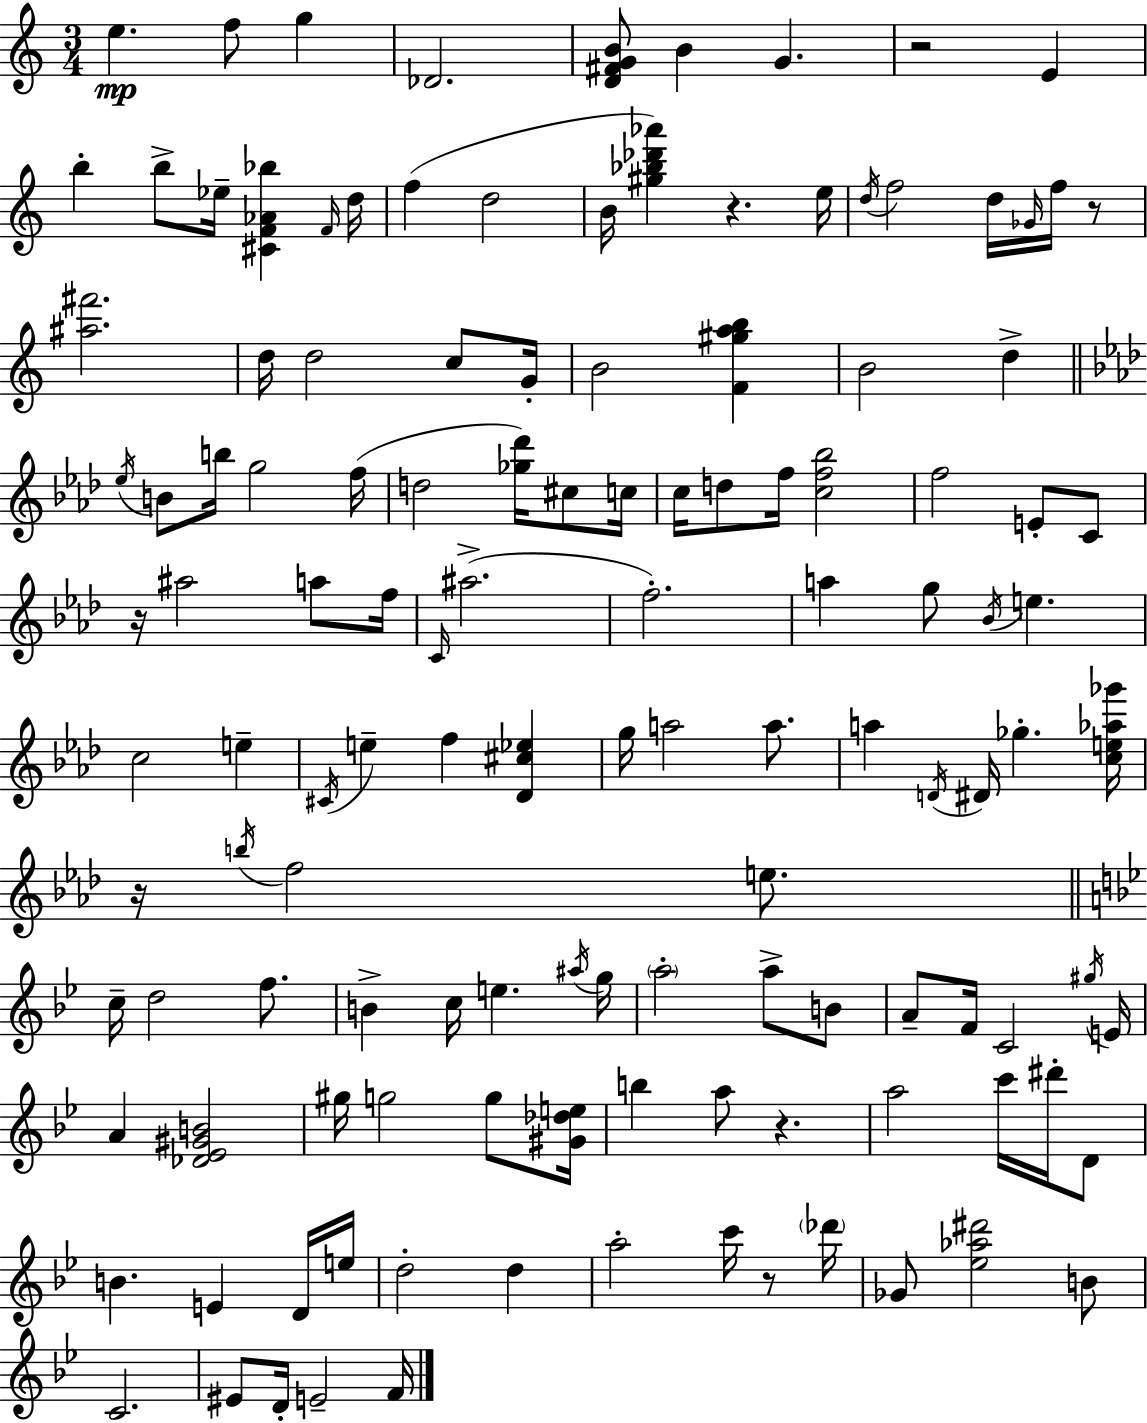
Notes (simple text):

E5/q. F5/e G5/q Db4/h. [D4,F#4,G4,B4]/e B4/q G4/q. R/h E4/q B5/q B5/e Eb5/s [C#4,F4,Ab4,Bb5]/q {F4/s} D5/s F5/q D5/h B4/s [G#5,Bb5,Db6,Ab6]/q R/q. E5/s {D5/s} F5/h D5/s {Gb4/s} F5/s R/e [A#5,F#6]/h. D5/s D5/h C5/e G4/s B4/h [F4,G#5,A5,B5]/q B4/h D5/q {Eb5/s} B4/e B5/s G5/h F5/s D5/h [Gb5,Db6]/s C#5/e C5/s C5/s D5/e F5/s [C5,F5,Bb5]/h F5/h E4/e C4/e R/s A#5/h A5/e F5/s {C4/s} A#5/h. F5/h. A5/q G5/e {Bb4/s} E5/q. C5/h E5/q {C#4/s} E5/q F5/q [Db4,C#5,Eb5]/q G5/s A5/h A5/e. A5/q {D4/s} D#4/s Gb5/q. [C5,E5,Ab5,Gb6]/s R/s {B5/s} F5/h E5/e. C5/s D5/h F5/e. B4/q C5/s E5/q. {A#5/s} G5/s A5/h A5/e B4/e A4/e F4/s C4/h {G#5/s} E4/s A4/q [Db4,Eb4,G#4,B4]/h G#5/s G5/h G5/e [G#4,Db5,E5]/s B5/q A5/e R/q. A5/h C6/s D#6/s D4/e B4/q. E4/q D4/s E5/s D5/h D5/q A5/h C6/s R/e Db6/s Gb4/e [Eb5,Ab5,D#6]/h B4/e C4/h. E#4/e D4/s E4/h F4/s